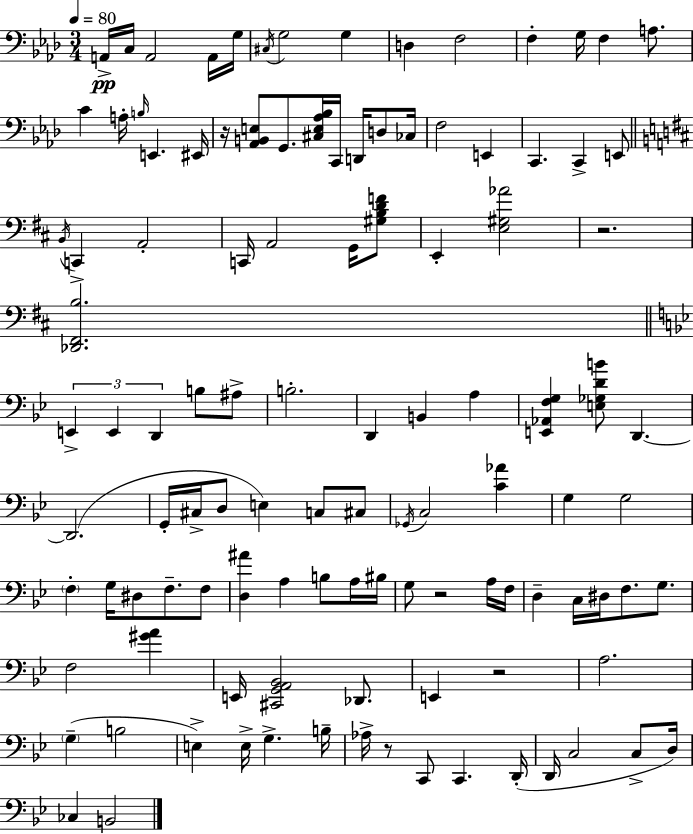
{
  \clef bass
  \numericTimeSignature
  \time 3/4
  \key f \minor
  \tempo 4 = 80
  a,16->\pp c16 a,2 a,16 g16 | \acciaccatura { cis16 } g2 g4 | d4 f2 | f4-. g16 f4 a8. | \break c'4 a16-. \grace { b16 } e,4. eis,16 | r16 <aes, b, e>8 g,8. <cis e aes bes>16 c,16 d,16 d8 ces16 | f2 e,4 | c,4. c,4-> e,8 | \break \bar "||" \break \key d \major \acciaccatura { b,16 } c,4-> a,2-. | c,16 a,2 g,16 <gis b d' f'>8 | e,4-. <e gis aes'>2 | r2. | \break <des, fis, b>2. | \bar "||" \break \key bes \major \tuplet 3/2 { e,4-> e,4 d,4 } b8 ais8-> | b2.-. | d,4 b,4 a4 | <e, aes, f g>4 <e ges d' b'>8 d,4.~ | \break d,2.( | g,16-. cis16-> d8 e4) c8 cis8 | \acciaccatura { ges,16 } c2 <c' aes'>4 | g4 g2 | \break \parenthesize f4-. g16 dis8 f8.-- f8 | <d ais'>4 a4 b8 a16 bis16 | g8 r2 a16 f16 | d4-- c16 dis16 f8. g8. | \break f2 <gis' a'>4 | e,16 <cis, g, a, bes,>2 des,8. | e,4 r2 | a2. | \break \parenthesize g4--( b2 | e4->) e16-> g4.-> b16-- | aes16-> r8 c,8 c,4. d,16-.( | d,16 c2 c8-> d16) | \break ces4 b,2 | \bar "|."
}